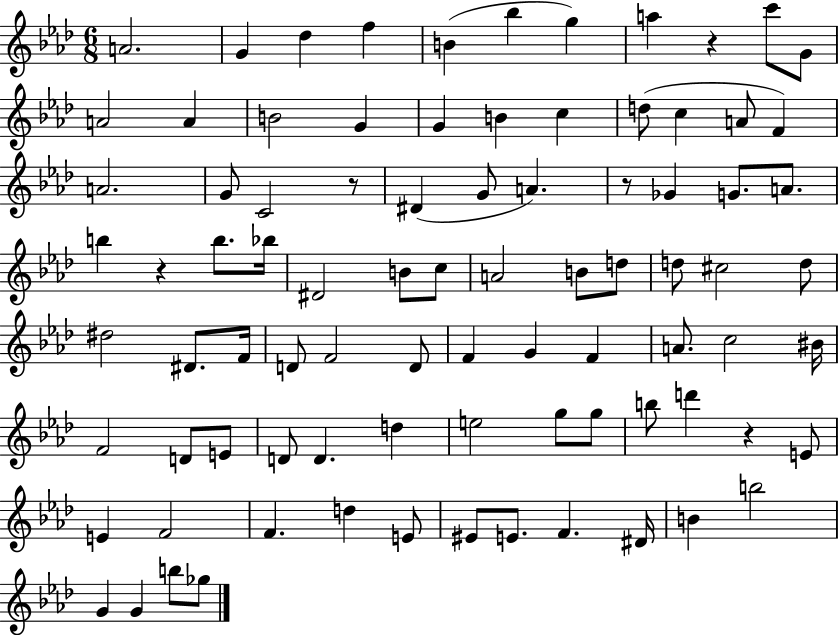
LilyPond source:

{
  \clef treble
  \numericTimeSignature
  \time 6/8
  \key aes \major
  a'2. | g'4 des''4 f''4 | b'4( bes''4 g''4) | a''4 r4 c'''8 g'8 | \break a'2 a'4 | b'2 g'4 | g'4 b'4 c''4 | d''8( c''4 a'8 f'4) | \break a'2. | g'8 c'2 r8 | dis'4( g'8 a'4.) | r8 ges'4 g'8. a'8. | \break b''4 r4 b''8. bes''16 | dis'2 b'8 c''8 | a'2 b'8 d''8 | d''8 cis''2 d''8 | \break dis''2 dis'8. f'16 | d'8 f'2 d'8 | f'4 g'4 f'4 | a'8. c''2 bis'16 | \break f'2 d'8 e'8 | d'8 d'4. d''4 | e''2 g''8 g''8 | b''8 d'''4 r4 e'8 | \break e'4 f'2 | f'4. d''4 e'8 | eis'8 e'8. f'4. dis'16 | b'4 b''2 | \break g'4 g'4 b''8 ges''8 | \bar "|."
}